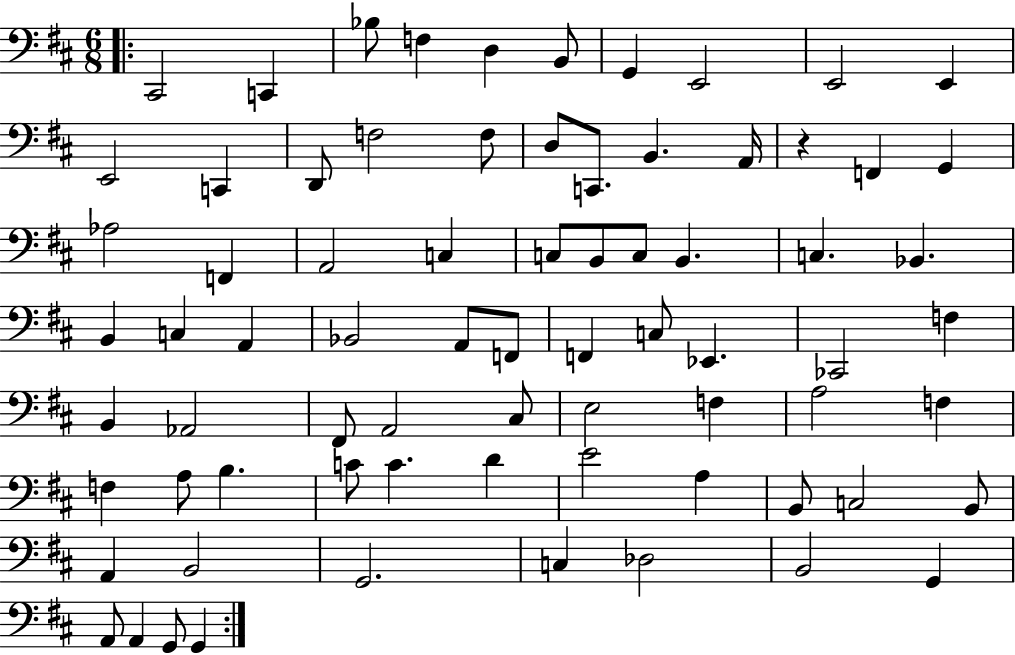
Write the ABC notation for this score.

X:1
T:
M:6/8
L:1/8
K:D clef=bass
|: C,,4 =C,,2 | _B, =F,2 D,2 =B,, | G,,2 E,,4 | E,,4 E,,2 |
E,,4 =C,,2 | D,, =F,4 =F, | D, =C,,3/2 B,,3 A,,/2 | z2 =F,,2 G,,2 |
_A,4 =F,,2 | A,,4 =C,2 | =C, B,, =C, B,,3 | =C,3 _B,,3 |
B,,2 =C,2 A,,2 | _B,,4 A,, =F,, | =F,,2 =C, _E,,3 | _C,,4 =F,2 |
B,,2 _A,,4 | F,, A,,4 C, | E,4 =F,2 | A,4 =F,2 |
=F,2 A, B,3 | =C =C3 D2 | E4 A,2 | B,, =C,4 B,, |
A,,2 B,,4 | G,,6 | =C,2 _D,4 | B,,4 G,,2 |
A,, A,,2 G,, G,,2 :|